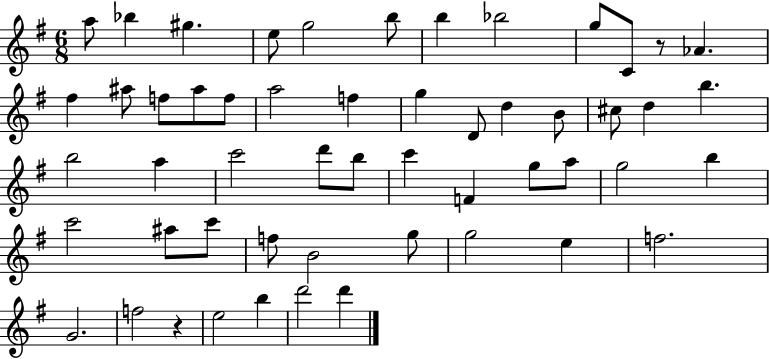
A5/e Bb5/q G#5/q. E5/e G5/h B5/e B5/q Bb5/h G5/e C4/e R/e Ab4/q. F#5/q A#5/e F5/e A#5/e F5/e A5/h F5/q G5/q D4/e D5/q B4/e C#5/e D5/q B5/q. B5/h A5/q C6/h D6/e B5/e C6/q F4/q G5/e A5/e G5/h B5/q C6/h A#5/e C6/e F5/e B4/h G5/e G5/h E5/q F5/h. G4/h. F5/h R/q E5/h B5/q D6/h D6/q